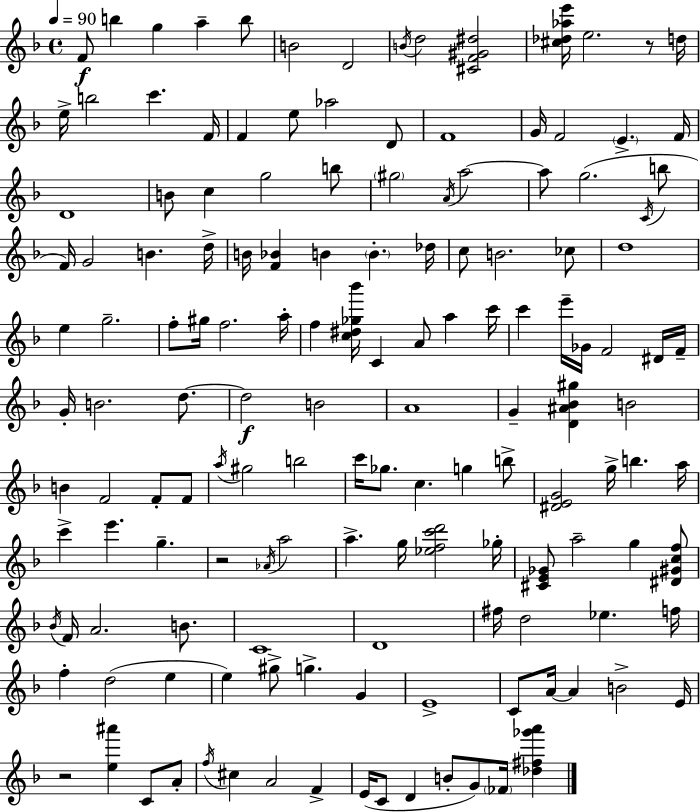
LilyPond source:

{
  \clef treble
  \time 4/4
  \defaultTimeSignature
  \key f \major
  \tempo 4 = 90
  f'8\f b''4 g''4 a''4-- b''8 | b'2 d'2 | \acciaccatura { b'16 } d''2 <cis' f' gis' dis''>2 | <cis'' des'' aes'' e'''>16 e''2. r8 d''16 | \break e''16-> b''2 c'''4. f'16 | f'4 e''8 aes''2 d'8 | f'1 | g'16 f'2 \parenthesize e'4.-> f'16 | \break d'1 | b'8 c''4 g''2 b''8 | \parenthesize gis''2 \acciaccatura { a'16 } a''2~ | a''8 g''2.( \acciaccatura { c'16 } b''8 | \break f'16) g'2 b'4. d''16-> | b'16 <f' bes'>4 b'4 \parenthesize b'4.-. des''16 | c''8 b'2. ces''8 | d''1 | \break e''4 g''2.-- | f''8-. gis''16 f''2. a''16-. | f''4 <c'' dis'' ges'' bes'''>16 c'4 a'8 a''4 c'''16 | c'''4 e'''16-- ges'16 f'2 dis'16 f'16-- | \break g'16-. b'2. d''8.~ | d''2\f b'2 | a'1 | g'4-- <d' ais' bes' gis''>4 b'2 | \break b'4 f'2 f'8-. f'8 | \acciaccatura { a''16 } gis''2 b''2 | c'''16 ges''8. c''4. g''4 b''8-> | <dis' e' g'>2 g''16-> b''4. a''16 | \break c'''4-> e'''4. g''4.-- | r2 \acciaccatura { aes'16 } a''2 | a''4.-> g''16 <ees'' f'' c''' d'''>2 ges''16-. | <cis' e' ges'>8 a''2-- g''4 <dis' gis' c'' f''>8 | \break \acciaccatura { bes'16 } f'16 a'2. b'8. | c'1 | d'1 | fis''16 d''2 ees''4. f''16 | \break f''4-. d''2( e''4 | e''4) gis''8-> g''4.-> g'4 | e'1-> | c'8 a'16~ a'4 b'2-> e'16 | \break r2 <e'' ais'''>4 c'8 a'8-. | \acciaccatura { f''16 } cis''4 a'2 f'4-> | e'16( c'8 d'4 b'8-. g'8) \parenthesize fes'16 <des'' fis'' ges''' a'''>4 | \bar "|."
}